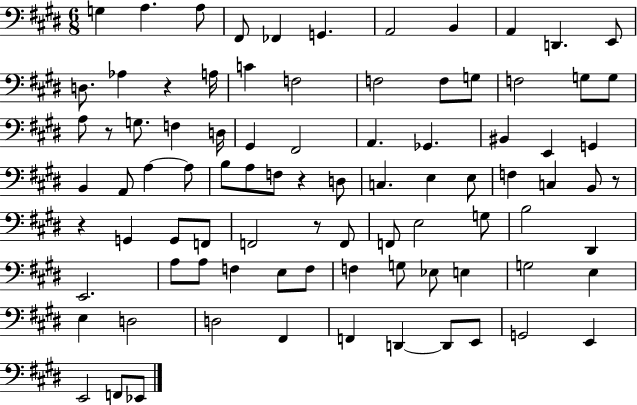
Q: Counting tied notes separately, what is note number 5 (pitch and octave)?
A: Fb2